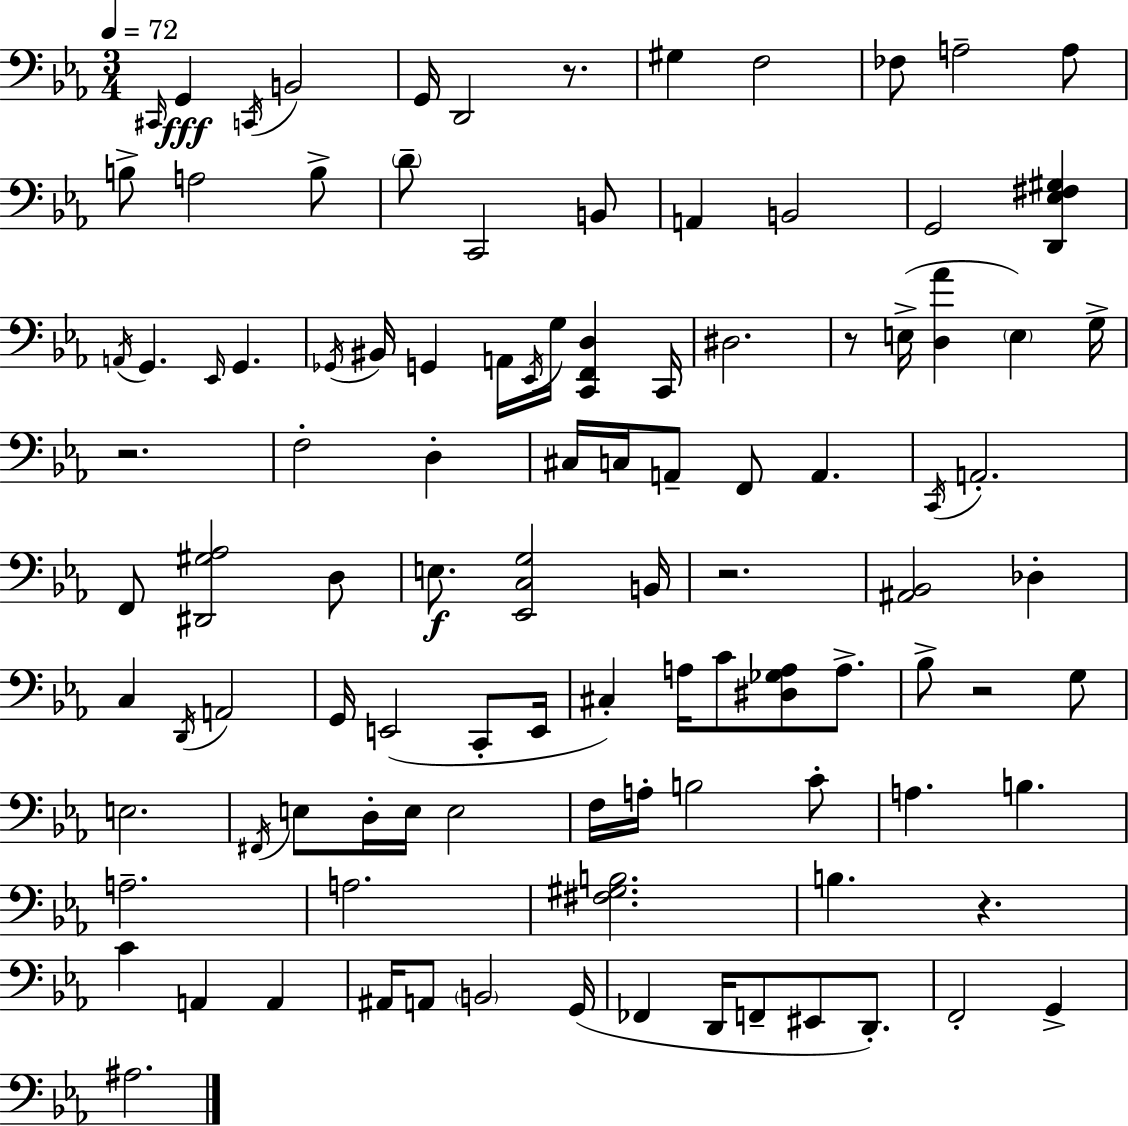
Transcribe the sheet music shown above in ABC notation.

X:1
T:
M:3/4
L:1/8
Q:1/4=72
K:Cm clef=bass
{^C,,/2} !fff!G,,2 {/=C,,/2} =B,,4 | G,,/2 D,,4 z3/2 | ^G,2 F,4 | _F, !tenuto!=A,4 =A, |
!accent!=B, =A,4 !accent!=B, | !tenuto!D C,,4 =B,, | =A,,2 =B,,4 | G,,4 [D,,E,^F,^G,]2 |
{/=A,,/2} G,,3 {E,,/2} G,,3 | {/_G,,/2} ^B,,/2 =G,,2 =A,,/2 {/E,,/2} =G,/2 [C,,F,,D,]2 C,,/2 | ^D,6 | z (!accent!=E,/2 [D,A]2 =E,2) !accent!G,/2 |
z6 | .F,4 .D,2 | ^C,/2 =C,/2 !tenuto!=A,, F,, =A,,3 | {/C,,/2} .=A,,6 |
F,, [^D,,^G,A,]4 =D, | !f!=E,3/2 [_E,,C,G,]4 =B,,/2 | z6 | [^A,,B,,]4 ._D,2 |
C,2 {/D,,/2} =A,,4 | G,,/2 (=E,,4 .C,, =E,,/2 | .^C,2) =A,/2 =C [^D,_G,=A,] !accent!=A,3/2 | !accent!B, z4 G, |
=E,6 | {/^F,,/2} =E, .D,/2 =E,/2 =E,4 | F,/2 .=A,/2 =B,4 .C | =A,3 =B,3 |
!tenuto!=A,6 | =A,6 | [^F,^G,=B,]6 | =B,3 z3 |
C2 =A,,2 =A,,2 | ^A,,/2 =A,, =B,,4 (G,,/2 | _F,,2 D,,/2 !tenuto!=F,, ^E,, .D,,3/2) | .F,,4 !accent!G,,2 |
^A,6 |]